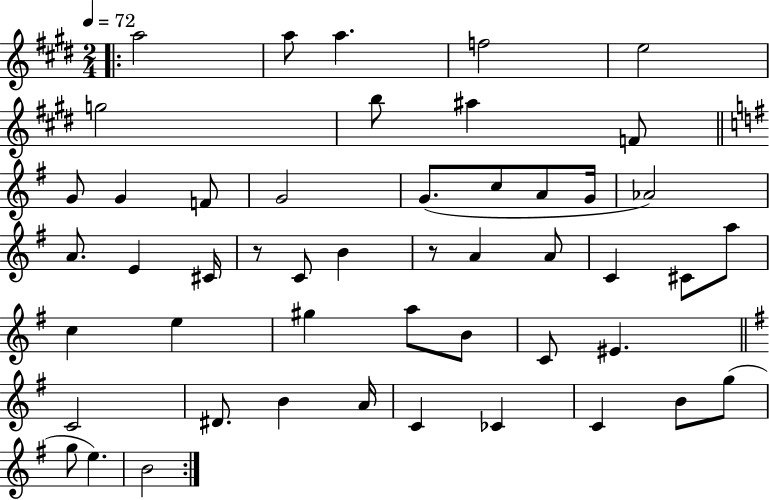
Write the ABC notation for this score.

X:1
T:
M:2/4
L:1/8
Q:1/4=72
K:E
|: a4 | a a3 | =f4 | e4 |
=g4 | b ^a2 =F ||
K:G
G G2 =F | G4 | (G3/2 c A G/2 | _A4) |
A3/2 E2 ^C/2 | z C B2 | z A2 A | C2 ^C a |
c2 e2 | ^g2 a B | C ^E3 ||
K:G
C4 | ^D3/2 B2 A/2 | C2 _C2 | C2 B (g |
g e3) | B4 :|